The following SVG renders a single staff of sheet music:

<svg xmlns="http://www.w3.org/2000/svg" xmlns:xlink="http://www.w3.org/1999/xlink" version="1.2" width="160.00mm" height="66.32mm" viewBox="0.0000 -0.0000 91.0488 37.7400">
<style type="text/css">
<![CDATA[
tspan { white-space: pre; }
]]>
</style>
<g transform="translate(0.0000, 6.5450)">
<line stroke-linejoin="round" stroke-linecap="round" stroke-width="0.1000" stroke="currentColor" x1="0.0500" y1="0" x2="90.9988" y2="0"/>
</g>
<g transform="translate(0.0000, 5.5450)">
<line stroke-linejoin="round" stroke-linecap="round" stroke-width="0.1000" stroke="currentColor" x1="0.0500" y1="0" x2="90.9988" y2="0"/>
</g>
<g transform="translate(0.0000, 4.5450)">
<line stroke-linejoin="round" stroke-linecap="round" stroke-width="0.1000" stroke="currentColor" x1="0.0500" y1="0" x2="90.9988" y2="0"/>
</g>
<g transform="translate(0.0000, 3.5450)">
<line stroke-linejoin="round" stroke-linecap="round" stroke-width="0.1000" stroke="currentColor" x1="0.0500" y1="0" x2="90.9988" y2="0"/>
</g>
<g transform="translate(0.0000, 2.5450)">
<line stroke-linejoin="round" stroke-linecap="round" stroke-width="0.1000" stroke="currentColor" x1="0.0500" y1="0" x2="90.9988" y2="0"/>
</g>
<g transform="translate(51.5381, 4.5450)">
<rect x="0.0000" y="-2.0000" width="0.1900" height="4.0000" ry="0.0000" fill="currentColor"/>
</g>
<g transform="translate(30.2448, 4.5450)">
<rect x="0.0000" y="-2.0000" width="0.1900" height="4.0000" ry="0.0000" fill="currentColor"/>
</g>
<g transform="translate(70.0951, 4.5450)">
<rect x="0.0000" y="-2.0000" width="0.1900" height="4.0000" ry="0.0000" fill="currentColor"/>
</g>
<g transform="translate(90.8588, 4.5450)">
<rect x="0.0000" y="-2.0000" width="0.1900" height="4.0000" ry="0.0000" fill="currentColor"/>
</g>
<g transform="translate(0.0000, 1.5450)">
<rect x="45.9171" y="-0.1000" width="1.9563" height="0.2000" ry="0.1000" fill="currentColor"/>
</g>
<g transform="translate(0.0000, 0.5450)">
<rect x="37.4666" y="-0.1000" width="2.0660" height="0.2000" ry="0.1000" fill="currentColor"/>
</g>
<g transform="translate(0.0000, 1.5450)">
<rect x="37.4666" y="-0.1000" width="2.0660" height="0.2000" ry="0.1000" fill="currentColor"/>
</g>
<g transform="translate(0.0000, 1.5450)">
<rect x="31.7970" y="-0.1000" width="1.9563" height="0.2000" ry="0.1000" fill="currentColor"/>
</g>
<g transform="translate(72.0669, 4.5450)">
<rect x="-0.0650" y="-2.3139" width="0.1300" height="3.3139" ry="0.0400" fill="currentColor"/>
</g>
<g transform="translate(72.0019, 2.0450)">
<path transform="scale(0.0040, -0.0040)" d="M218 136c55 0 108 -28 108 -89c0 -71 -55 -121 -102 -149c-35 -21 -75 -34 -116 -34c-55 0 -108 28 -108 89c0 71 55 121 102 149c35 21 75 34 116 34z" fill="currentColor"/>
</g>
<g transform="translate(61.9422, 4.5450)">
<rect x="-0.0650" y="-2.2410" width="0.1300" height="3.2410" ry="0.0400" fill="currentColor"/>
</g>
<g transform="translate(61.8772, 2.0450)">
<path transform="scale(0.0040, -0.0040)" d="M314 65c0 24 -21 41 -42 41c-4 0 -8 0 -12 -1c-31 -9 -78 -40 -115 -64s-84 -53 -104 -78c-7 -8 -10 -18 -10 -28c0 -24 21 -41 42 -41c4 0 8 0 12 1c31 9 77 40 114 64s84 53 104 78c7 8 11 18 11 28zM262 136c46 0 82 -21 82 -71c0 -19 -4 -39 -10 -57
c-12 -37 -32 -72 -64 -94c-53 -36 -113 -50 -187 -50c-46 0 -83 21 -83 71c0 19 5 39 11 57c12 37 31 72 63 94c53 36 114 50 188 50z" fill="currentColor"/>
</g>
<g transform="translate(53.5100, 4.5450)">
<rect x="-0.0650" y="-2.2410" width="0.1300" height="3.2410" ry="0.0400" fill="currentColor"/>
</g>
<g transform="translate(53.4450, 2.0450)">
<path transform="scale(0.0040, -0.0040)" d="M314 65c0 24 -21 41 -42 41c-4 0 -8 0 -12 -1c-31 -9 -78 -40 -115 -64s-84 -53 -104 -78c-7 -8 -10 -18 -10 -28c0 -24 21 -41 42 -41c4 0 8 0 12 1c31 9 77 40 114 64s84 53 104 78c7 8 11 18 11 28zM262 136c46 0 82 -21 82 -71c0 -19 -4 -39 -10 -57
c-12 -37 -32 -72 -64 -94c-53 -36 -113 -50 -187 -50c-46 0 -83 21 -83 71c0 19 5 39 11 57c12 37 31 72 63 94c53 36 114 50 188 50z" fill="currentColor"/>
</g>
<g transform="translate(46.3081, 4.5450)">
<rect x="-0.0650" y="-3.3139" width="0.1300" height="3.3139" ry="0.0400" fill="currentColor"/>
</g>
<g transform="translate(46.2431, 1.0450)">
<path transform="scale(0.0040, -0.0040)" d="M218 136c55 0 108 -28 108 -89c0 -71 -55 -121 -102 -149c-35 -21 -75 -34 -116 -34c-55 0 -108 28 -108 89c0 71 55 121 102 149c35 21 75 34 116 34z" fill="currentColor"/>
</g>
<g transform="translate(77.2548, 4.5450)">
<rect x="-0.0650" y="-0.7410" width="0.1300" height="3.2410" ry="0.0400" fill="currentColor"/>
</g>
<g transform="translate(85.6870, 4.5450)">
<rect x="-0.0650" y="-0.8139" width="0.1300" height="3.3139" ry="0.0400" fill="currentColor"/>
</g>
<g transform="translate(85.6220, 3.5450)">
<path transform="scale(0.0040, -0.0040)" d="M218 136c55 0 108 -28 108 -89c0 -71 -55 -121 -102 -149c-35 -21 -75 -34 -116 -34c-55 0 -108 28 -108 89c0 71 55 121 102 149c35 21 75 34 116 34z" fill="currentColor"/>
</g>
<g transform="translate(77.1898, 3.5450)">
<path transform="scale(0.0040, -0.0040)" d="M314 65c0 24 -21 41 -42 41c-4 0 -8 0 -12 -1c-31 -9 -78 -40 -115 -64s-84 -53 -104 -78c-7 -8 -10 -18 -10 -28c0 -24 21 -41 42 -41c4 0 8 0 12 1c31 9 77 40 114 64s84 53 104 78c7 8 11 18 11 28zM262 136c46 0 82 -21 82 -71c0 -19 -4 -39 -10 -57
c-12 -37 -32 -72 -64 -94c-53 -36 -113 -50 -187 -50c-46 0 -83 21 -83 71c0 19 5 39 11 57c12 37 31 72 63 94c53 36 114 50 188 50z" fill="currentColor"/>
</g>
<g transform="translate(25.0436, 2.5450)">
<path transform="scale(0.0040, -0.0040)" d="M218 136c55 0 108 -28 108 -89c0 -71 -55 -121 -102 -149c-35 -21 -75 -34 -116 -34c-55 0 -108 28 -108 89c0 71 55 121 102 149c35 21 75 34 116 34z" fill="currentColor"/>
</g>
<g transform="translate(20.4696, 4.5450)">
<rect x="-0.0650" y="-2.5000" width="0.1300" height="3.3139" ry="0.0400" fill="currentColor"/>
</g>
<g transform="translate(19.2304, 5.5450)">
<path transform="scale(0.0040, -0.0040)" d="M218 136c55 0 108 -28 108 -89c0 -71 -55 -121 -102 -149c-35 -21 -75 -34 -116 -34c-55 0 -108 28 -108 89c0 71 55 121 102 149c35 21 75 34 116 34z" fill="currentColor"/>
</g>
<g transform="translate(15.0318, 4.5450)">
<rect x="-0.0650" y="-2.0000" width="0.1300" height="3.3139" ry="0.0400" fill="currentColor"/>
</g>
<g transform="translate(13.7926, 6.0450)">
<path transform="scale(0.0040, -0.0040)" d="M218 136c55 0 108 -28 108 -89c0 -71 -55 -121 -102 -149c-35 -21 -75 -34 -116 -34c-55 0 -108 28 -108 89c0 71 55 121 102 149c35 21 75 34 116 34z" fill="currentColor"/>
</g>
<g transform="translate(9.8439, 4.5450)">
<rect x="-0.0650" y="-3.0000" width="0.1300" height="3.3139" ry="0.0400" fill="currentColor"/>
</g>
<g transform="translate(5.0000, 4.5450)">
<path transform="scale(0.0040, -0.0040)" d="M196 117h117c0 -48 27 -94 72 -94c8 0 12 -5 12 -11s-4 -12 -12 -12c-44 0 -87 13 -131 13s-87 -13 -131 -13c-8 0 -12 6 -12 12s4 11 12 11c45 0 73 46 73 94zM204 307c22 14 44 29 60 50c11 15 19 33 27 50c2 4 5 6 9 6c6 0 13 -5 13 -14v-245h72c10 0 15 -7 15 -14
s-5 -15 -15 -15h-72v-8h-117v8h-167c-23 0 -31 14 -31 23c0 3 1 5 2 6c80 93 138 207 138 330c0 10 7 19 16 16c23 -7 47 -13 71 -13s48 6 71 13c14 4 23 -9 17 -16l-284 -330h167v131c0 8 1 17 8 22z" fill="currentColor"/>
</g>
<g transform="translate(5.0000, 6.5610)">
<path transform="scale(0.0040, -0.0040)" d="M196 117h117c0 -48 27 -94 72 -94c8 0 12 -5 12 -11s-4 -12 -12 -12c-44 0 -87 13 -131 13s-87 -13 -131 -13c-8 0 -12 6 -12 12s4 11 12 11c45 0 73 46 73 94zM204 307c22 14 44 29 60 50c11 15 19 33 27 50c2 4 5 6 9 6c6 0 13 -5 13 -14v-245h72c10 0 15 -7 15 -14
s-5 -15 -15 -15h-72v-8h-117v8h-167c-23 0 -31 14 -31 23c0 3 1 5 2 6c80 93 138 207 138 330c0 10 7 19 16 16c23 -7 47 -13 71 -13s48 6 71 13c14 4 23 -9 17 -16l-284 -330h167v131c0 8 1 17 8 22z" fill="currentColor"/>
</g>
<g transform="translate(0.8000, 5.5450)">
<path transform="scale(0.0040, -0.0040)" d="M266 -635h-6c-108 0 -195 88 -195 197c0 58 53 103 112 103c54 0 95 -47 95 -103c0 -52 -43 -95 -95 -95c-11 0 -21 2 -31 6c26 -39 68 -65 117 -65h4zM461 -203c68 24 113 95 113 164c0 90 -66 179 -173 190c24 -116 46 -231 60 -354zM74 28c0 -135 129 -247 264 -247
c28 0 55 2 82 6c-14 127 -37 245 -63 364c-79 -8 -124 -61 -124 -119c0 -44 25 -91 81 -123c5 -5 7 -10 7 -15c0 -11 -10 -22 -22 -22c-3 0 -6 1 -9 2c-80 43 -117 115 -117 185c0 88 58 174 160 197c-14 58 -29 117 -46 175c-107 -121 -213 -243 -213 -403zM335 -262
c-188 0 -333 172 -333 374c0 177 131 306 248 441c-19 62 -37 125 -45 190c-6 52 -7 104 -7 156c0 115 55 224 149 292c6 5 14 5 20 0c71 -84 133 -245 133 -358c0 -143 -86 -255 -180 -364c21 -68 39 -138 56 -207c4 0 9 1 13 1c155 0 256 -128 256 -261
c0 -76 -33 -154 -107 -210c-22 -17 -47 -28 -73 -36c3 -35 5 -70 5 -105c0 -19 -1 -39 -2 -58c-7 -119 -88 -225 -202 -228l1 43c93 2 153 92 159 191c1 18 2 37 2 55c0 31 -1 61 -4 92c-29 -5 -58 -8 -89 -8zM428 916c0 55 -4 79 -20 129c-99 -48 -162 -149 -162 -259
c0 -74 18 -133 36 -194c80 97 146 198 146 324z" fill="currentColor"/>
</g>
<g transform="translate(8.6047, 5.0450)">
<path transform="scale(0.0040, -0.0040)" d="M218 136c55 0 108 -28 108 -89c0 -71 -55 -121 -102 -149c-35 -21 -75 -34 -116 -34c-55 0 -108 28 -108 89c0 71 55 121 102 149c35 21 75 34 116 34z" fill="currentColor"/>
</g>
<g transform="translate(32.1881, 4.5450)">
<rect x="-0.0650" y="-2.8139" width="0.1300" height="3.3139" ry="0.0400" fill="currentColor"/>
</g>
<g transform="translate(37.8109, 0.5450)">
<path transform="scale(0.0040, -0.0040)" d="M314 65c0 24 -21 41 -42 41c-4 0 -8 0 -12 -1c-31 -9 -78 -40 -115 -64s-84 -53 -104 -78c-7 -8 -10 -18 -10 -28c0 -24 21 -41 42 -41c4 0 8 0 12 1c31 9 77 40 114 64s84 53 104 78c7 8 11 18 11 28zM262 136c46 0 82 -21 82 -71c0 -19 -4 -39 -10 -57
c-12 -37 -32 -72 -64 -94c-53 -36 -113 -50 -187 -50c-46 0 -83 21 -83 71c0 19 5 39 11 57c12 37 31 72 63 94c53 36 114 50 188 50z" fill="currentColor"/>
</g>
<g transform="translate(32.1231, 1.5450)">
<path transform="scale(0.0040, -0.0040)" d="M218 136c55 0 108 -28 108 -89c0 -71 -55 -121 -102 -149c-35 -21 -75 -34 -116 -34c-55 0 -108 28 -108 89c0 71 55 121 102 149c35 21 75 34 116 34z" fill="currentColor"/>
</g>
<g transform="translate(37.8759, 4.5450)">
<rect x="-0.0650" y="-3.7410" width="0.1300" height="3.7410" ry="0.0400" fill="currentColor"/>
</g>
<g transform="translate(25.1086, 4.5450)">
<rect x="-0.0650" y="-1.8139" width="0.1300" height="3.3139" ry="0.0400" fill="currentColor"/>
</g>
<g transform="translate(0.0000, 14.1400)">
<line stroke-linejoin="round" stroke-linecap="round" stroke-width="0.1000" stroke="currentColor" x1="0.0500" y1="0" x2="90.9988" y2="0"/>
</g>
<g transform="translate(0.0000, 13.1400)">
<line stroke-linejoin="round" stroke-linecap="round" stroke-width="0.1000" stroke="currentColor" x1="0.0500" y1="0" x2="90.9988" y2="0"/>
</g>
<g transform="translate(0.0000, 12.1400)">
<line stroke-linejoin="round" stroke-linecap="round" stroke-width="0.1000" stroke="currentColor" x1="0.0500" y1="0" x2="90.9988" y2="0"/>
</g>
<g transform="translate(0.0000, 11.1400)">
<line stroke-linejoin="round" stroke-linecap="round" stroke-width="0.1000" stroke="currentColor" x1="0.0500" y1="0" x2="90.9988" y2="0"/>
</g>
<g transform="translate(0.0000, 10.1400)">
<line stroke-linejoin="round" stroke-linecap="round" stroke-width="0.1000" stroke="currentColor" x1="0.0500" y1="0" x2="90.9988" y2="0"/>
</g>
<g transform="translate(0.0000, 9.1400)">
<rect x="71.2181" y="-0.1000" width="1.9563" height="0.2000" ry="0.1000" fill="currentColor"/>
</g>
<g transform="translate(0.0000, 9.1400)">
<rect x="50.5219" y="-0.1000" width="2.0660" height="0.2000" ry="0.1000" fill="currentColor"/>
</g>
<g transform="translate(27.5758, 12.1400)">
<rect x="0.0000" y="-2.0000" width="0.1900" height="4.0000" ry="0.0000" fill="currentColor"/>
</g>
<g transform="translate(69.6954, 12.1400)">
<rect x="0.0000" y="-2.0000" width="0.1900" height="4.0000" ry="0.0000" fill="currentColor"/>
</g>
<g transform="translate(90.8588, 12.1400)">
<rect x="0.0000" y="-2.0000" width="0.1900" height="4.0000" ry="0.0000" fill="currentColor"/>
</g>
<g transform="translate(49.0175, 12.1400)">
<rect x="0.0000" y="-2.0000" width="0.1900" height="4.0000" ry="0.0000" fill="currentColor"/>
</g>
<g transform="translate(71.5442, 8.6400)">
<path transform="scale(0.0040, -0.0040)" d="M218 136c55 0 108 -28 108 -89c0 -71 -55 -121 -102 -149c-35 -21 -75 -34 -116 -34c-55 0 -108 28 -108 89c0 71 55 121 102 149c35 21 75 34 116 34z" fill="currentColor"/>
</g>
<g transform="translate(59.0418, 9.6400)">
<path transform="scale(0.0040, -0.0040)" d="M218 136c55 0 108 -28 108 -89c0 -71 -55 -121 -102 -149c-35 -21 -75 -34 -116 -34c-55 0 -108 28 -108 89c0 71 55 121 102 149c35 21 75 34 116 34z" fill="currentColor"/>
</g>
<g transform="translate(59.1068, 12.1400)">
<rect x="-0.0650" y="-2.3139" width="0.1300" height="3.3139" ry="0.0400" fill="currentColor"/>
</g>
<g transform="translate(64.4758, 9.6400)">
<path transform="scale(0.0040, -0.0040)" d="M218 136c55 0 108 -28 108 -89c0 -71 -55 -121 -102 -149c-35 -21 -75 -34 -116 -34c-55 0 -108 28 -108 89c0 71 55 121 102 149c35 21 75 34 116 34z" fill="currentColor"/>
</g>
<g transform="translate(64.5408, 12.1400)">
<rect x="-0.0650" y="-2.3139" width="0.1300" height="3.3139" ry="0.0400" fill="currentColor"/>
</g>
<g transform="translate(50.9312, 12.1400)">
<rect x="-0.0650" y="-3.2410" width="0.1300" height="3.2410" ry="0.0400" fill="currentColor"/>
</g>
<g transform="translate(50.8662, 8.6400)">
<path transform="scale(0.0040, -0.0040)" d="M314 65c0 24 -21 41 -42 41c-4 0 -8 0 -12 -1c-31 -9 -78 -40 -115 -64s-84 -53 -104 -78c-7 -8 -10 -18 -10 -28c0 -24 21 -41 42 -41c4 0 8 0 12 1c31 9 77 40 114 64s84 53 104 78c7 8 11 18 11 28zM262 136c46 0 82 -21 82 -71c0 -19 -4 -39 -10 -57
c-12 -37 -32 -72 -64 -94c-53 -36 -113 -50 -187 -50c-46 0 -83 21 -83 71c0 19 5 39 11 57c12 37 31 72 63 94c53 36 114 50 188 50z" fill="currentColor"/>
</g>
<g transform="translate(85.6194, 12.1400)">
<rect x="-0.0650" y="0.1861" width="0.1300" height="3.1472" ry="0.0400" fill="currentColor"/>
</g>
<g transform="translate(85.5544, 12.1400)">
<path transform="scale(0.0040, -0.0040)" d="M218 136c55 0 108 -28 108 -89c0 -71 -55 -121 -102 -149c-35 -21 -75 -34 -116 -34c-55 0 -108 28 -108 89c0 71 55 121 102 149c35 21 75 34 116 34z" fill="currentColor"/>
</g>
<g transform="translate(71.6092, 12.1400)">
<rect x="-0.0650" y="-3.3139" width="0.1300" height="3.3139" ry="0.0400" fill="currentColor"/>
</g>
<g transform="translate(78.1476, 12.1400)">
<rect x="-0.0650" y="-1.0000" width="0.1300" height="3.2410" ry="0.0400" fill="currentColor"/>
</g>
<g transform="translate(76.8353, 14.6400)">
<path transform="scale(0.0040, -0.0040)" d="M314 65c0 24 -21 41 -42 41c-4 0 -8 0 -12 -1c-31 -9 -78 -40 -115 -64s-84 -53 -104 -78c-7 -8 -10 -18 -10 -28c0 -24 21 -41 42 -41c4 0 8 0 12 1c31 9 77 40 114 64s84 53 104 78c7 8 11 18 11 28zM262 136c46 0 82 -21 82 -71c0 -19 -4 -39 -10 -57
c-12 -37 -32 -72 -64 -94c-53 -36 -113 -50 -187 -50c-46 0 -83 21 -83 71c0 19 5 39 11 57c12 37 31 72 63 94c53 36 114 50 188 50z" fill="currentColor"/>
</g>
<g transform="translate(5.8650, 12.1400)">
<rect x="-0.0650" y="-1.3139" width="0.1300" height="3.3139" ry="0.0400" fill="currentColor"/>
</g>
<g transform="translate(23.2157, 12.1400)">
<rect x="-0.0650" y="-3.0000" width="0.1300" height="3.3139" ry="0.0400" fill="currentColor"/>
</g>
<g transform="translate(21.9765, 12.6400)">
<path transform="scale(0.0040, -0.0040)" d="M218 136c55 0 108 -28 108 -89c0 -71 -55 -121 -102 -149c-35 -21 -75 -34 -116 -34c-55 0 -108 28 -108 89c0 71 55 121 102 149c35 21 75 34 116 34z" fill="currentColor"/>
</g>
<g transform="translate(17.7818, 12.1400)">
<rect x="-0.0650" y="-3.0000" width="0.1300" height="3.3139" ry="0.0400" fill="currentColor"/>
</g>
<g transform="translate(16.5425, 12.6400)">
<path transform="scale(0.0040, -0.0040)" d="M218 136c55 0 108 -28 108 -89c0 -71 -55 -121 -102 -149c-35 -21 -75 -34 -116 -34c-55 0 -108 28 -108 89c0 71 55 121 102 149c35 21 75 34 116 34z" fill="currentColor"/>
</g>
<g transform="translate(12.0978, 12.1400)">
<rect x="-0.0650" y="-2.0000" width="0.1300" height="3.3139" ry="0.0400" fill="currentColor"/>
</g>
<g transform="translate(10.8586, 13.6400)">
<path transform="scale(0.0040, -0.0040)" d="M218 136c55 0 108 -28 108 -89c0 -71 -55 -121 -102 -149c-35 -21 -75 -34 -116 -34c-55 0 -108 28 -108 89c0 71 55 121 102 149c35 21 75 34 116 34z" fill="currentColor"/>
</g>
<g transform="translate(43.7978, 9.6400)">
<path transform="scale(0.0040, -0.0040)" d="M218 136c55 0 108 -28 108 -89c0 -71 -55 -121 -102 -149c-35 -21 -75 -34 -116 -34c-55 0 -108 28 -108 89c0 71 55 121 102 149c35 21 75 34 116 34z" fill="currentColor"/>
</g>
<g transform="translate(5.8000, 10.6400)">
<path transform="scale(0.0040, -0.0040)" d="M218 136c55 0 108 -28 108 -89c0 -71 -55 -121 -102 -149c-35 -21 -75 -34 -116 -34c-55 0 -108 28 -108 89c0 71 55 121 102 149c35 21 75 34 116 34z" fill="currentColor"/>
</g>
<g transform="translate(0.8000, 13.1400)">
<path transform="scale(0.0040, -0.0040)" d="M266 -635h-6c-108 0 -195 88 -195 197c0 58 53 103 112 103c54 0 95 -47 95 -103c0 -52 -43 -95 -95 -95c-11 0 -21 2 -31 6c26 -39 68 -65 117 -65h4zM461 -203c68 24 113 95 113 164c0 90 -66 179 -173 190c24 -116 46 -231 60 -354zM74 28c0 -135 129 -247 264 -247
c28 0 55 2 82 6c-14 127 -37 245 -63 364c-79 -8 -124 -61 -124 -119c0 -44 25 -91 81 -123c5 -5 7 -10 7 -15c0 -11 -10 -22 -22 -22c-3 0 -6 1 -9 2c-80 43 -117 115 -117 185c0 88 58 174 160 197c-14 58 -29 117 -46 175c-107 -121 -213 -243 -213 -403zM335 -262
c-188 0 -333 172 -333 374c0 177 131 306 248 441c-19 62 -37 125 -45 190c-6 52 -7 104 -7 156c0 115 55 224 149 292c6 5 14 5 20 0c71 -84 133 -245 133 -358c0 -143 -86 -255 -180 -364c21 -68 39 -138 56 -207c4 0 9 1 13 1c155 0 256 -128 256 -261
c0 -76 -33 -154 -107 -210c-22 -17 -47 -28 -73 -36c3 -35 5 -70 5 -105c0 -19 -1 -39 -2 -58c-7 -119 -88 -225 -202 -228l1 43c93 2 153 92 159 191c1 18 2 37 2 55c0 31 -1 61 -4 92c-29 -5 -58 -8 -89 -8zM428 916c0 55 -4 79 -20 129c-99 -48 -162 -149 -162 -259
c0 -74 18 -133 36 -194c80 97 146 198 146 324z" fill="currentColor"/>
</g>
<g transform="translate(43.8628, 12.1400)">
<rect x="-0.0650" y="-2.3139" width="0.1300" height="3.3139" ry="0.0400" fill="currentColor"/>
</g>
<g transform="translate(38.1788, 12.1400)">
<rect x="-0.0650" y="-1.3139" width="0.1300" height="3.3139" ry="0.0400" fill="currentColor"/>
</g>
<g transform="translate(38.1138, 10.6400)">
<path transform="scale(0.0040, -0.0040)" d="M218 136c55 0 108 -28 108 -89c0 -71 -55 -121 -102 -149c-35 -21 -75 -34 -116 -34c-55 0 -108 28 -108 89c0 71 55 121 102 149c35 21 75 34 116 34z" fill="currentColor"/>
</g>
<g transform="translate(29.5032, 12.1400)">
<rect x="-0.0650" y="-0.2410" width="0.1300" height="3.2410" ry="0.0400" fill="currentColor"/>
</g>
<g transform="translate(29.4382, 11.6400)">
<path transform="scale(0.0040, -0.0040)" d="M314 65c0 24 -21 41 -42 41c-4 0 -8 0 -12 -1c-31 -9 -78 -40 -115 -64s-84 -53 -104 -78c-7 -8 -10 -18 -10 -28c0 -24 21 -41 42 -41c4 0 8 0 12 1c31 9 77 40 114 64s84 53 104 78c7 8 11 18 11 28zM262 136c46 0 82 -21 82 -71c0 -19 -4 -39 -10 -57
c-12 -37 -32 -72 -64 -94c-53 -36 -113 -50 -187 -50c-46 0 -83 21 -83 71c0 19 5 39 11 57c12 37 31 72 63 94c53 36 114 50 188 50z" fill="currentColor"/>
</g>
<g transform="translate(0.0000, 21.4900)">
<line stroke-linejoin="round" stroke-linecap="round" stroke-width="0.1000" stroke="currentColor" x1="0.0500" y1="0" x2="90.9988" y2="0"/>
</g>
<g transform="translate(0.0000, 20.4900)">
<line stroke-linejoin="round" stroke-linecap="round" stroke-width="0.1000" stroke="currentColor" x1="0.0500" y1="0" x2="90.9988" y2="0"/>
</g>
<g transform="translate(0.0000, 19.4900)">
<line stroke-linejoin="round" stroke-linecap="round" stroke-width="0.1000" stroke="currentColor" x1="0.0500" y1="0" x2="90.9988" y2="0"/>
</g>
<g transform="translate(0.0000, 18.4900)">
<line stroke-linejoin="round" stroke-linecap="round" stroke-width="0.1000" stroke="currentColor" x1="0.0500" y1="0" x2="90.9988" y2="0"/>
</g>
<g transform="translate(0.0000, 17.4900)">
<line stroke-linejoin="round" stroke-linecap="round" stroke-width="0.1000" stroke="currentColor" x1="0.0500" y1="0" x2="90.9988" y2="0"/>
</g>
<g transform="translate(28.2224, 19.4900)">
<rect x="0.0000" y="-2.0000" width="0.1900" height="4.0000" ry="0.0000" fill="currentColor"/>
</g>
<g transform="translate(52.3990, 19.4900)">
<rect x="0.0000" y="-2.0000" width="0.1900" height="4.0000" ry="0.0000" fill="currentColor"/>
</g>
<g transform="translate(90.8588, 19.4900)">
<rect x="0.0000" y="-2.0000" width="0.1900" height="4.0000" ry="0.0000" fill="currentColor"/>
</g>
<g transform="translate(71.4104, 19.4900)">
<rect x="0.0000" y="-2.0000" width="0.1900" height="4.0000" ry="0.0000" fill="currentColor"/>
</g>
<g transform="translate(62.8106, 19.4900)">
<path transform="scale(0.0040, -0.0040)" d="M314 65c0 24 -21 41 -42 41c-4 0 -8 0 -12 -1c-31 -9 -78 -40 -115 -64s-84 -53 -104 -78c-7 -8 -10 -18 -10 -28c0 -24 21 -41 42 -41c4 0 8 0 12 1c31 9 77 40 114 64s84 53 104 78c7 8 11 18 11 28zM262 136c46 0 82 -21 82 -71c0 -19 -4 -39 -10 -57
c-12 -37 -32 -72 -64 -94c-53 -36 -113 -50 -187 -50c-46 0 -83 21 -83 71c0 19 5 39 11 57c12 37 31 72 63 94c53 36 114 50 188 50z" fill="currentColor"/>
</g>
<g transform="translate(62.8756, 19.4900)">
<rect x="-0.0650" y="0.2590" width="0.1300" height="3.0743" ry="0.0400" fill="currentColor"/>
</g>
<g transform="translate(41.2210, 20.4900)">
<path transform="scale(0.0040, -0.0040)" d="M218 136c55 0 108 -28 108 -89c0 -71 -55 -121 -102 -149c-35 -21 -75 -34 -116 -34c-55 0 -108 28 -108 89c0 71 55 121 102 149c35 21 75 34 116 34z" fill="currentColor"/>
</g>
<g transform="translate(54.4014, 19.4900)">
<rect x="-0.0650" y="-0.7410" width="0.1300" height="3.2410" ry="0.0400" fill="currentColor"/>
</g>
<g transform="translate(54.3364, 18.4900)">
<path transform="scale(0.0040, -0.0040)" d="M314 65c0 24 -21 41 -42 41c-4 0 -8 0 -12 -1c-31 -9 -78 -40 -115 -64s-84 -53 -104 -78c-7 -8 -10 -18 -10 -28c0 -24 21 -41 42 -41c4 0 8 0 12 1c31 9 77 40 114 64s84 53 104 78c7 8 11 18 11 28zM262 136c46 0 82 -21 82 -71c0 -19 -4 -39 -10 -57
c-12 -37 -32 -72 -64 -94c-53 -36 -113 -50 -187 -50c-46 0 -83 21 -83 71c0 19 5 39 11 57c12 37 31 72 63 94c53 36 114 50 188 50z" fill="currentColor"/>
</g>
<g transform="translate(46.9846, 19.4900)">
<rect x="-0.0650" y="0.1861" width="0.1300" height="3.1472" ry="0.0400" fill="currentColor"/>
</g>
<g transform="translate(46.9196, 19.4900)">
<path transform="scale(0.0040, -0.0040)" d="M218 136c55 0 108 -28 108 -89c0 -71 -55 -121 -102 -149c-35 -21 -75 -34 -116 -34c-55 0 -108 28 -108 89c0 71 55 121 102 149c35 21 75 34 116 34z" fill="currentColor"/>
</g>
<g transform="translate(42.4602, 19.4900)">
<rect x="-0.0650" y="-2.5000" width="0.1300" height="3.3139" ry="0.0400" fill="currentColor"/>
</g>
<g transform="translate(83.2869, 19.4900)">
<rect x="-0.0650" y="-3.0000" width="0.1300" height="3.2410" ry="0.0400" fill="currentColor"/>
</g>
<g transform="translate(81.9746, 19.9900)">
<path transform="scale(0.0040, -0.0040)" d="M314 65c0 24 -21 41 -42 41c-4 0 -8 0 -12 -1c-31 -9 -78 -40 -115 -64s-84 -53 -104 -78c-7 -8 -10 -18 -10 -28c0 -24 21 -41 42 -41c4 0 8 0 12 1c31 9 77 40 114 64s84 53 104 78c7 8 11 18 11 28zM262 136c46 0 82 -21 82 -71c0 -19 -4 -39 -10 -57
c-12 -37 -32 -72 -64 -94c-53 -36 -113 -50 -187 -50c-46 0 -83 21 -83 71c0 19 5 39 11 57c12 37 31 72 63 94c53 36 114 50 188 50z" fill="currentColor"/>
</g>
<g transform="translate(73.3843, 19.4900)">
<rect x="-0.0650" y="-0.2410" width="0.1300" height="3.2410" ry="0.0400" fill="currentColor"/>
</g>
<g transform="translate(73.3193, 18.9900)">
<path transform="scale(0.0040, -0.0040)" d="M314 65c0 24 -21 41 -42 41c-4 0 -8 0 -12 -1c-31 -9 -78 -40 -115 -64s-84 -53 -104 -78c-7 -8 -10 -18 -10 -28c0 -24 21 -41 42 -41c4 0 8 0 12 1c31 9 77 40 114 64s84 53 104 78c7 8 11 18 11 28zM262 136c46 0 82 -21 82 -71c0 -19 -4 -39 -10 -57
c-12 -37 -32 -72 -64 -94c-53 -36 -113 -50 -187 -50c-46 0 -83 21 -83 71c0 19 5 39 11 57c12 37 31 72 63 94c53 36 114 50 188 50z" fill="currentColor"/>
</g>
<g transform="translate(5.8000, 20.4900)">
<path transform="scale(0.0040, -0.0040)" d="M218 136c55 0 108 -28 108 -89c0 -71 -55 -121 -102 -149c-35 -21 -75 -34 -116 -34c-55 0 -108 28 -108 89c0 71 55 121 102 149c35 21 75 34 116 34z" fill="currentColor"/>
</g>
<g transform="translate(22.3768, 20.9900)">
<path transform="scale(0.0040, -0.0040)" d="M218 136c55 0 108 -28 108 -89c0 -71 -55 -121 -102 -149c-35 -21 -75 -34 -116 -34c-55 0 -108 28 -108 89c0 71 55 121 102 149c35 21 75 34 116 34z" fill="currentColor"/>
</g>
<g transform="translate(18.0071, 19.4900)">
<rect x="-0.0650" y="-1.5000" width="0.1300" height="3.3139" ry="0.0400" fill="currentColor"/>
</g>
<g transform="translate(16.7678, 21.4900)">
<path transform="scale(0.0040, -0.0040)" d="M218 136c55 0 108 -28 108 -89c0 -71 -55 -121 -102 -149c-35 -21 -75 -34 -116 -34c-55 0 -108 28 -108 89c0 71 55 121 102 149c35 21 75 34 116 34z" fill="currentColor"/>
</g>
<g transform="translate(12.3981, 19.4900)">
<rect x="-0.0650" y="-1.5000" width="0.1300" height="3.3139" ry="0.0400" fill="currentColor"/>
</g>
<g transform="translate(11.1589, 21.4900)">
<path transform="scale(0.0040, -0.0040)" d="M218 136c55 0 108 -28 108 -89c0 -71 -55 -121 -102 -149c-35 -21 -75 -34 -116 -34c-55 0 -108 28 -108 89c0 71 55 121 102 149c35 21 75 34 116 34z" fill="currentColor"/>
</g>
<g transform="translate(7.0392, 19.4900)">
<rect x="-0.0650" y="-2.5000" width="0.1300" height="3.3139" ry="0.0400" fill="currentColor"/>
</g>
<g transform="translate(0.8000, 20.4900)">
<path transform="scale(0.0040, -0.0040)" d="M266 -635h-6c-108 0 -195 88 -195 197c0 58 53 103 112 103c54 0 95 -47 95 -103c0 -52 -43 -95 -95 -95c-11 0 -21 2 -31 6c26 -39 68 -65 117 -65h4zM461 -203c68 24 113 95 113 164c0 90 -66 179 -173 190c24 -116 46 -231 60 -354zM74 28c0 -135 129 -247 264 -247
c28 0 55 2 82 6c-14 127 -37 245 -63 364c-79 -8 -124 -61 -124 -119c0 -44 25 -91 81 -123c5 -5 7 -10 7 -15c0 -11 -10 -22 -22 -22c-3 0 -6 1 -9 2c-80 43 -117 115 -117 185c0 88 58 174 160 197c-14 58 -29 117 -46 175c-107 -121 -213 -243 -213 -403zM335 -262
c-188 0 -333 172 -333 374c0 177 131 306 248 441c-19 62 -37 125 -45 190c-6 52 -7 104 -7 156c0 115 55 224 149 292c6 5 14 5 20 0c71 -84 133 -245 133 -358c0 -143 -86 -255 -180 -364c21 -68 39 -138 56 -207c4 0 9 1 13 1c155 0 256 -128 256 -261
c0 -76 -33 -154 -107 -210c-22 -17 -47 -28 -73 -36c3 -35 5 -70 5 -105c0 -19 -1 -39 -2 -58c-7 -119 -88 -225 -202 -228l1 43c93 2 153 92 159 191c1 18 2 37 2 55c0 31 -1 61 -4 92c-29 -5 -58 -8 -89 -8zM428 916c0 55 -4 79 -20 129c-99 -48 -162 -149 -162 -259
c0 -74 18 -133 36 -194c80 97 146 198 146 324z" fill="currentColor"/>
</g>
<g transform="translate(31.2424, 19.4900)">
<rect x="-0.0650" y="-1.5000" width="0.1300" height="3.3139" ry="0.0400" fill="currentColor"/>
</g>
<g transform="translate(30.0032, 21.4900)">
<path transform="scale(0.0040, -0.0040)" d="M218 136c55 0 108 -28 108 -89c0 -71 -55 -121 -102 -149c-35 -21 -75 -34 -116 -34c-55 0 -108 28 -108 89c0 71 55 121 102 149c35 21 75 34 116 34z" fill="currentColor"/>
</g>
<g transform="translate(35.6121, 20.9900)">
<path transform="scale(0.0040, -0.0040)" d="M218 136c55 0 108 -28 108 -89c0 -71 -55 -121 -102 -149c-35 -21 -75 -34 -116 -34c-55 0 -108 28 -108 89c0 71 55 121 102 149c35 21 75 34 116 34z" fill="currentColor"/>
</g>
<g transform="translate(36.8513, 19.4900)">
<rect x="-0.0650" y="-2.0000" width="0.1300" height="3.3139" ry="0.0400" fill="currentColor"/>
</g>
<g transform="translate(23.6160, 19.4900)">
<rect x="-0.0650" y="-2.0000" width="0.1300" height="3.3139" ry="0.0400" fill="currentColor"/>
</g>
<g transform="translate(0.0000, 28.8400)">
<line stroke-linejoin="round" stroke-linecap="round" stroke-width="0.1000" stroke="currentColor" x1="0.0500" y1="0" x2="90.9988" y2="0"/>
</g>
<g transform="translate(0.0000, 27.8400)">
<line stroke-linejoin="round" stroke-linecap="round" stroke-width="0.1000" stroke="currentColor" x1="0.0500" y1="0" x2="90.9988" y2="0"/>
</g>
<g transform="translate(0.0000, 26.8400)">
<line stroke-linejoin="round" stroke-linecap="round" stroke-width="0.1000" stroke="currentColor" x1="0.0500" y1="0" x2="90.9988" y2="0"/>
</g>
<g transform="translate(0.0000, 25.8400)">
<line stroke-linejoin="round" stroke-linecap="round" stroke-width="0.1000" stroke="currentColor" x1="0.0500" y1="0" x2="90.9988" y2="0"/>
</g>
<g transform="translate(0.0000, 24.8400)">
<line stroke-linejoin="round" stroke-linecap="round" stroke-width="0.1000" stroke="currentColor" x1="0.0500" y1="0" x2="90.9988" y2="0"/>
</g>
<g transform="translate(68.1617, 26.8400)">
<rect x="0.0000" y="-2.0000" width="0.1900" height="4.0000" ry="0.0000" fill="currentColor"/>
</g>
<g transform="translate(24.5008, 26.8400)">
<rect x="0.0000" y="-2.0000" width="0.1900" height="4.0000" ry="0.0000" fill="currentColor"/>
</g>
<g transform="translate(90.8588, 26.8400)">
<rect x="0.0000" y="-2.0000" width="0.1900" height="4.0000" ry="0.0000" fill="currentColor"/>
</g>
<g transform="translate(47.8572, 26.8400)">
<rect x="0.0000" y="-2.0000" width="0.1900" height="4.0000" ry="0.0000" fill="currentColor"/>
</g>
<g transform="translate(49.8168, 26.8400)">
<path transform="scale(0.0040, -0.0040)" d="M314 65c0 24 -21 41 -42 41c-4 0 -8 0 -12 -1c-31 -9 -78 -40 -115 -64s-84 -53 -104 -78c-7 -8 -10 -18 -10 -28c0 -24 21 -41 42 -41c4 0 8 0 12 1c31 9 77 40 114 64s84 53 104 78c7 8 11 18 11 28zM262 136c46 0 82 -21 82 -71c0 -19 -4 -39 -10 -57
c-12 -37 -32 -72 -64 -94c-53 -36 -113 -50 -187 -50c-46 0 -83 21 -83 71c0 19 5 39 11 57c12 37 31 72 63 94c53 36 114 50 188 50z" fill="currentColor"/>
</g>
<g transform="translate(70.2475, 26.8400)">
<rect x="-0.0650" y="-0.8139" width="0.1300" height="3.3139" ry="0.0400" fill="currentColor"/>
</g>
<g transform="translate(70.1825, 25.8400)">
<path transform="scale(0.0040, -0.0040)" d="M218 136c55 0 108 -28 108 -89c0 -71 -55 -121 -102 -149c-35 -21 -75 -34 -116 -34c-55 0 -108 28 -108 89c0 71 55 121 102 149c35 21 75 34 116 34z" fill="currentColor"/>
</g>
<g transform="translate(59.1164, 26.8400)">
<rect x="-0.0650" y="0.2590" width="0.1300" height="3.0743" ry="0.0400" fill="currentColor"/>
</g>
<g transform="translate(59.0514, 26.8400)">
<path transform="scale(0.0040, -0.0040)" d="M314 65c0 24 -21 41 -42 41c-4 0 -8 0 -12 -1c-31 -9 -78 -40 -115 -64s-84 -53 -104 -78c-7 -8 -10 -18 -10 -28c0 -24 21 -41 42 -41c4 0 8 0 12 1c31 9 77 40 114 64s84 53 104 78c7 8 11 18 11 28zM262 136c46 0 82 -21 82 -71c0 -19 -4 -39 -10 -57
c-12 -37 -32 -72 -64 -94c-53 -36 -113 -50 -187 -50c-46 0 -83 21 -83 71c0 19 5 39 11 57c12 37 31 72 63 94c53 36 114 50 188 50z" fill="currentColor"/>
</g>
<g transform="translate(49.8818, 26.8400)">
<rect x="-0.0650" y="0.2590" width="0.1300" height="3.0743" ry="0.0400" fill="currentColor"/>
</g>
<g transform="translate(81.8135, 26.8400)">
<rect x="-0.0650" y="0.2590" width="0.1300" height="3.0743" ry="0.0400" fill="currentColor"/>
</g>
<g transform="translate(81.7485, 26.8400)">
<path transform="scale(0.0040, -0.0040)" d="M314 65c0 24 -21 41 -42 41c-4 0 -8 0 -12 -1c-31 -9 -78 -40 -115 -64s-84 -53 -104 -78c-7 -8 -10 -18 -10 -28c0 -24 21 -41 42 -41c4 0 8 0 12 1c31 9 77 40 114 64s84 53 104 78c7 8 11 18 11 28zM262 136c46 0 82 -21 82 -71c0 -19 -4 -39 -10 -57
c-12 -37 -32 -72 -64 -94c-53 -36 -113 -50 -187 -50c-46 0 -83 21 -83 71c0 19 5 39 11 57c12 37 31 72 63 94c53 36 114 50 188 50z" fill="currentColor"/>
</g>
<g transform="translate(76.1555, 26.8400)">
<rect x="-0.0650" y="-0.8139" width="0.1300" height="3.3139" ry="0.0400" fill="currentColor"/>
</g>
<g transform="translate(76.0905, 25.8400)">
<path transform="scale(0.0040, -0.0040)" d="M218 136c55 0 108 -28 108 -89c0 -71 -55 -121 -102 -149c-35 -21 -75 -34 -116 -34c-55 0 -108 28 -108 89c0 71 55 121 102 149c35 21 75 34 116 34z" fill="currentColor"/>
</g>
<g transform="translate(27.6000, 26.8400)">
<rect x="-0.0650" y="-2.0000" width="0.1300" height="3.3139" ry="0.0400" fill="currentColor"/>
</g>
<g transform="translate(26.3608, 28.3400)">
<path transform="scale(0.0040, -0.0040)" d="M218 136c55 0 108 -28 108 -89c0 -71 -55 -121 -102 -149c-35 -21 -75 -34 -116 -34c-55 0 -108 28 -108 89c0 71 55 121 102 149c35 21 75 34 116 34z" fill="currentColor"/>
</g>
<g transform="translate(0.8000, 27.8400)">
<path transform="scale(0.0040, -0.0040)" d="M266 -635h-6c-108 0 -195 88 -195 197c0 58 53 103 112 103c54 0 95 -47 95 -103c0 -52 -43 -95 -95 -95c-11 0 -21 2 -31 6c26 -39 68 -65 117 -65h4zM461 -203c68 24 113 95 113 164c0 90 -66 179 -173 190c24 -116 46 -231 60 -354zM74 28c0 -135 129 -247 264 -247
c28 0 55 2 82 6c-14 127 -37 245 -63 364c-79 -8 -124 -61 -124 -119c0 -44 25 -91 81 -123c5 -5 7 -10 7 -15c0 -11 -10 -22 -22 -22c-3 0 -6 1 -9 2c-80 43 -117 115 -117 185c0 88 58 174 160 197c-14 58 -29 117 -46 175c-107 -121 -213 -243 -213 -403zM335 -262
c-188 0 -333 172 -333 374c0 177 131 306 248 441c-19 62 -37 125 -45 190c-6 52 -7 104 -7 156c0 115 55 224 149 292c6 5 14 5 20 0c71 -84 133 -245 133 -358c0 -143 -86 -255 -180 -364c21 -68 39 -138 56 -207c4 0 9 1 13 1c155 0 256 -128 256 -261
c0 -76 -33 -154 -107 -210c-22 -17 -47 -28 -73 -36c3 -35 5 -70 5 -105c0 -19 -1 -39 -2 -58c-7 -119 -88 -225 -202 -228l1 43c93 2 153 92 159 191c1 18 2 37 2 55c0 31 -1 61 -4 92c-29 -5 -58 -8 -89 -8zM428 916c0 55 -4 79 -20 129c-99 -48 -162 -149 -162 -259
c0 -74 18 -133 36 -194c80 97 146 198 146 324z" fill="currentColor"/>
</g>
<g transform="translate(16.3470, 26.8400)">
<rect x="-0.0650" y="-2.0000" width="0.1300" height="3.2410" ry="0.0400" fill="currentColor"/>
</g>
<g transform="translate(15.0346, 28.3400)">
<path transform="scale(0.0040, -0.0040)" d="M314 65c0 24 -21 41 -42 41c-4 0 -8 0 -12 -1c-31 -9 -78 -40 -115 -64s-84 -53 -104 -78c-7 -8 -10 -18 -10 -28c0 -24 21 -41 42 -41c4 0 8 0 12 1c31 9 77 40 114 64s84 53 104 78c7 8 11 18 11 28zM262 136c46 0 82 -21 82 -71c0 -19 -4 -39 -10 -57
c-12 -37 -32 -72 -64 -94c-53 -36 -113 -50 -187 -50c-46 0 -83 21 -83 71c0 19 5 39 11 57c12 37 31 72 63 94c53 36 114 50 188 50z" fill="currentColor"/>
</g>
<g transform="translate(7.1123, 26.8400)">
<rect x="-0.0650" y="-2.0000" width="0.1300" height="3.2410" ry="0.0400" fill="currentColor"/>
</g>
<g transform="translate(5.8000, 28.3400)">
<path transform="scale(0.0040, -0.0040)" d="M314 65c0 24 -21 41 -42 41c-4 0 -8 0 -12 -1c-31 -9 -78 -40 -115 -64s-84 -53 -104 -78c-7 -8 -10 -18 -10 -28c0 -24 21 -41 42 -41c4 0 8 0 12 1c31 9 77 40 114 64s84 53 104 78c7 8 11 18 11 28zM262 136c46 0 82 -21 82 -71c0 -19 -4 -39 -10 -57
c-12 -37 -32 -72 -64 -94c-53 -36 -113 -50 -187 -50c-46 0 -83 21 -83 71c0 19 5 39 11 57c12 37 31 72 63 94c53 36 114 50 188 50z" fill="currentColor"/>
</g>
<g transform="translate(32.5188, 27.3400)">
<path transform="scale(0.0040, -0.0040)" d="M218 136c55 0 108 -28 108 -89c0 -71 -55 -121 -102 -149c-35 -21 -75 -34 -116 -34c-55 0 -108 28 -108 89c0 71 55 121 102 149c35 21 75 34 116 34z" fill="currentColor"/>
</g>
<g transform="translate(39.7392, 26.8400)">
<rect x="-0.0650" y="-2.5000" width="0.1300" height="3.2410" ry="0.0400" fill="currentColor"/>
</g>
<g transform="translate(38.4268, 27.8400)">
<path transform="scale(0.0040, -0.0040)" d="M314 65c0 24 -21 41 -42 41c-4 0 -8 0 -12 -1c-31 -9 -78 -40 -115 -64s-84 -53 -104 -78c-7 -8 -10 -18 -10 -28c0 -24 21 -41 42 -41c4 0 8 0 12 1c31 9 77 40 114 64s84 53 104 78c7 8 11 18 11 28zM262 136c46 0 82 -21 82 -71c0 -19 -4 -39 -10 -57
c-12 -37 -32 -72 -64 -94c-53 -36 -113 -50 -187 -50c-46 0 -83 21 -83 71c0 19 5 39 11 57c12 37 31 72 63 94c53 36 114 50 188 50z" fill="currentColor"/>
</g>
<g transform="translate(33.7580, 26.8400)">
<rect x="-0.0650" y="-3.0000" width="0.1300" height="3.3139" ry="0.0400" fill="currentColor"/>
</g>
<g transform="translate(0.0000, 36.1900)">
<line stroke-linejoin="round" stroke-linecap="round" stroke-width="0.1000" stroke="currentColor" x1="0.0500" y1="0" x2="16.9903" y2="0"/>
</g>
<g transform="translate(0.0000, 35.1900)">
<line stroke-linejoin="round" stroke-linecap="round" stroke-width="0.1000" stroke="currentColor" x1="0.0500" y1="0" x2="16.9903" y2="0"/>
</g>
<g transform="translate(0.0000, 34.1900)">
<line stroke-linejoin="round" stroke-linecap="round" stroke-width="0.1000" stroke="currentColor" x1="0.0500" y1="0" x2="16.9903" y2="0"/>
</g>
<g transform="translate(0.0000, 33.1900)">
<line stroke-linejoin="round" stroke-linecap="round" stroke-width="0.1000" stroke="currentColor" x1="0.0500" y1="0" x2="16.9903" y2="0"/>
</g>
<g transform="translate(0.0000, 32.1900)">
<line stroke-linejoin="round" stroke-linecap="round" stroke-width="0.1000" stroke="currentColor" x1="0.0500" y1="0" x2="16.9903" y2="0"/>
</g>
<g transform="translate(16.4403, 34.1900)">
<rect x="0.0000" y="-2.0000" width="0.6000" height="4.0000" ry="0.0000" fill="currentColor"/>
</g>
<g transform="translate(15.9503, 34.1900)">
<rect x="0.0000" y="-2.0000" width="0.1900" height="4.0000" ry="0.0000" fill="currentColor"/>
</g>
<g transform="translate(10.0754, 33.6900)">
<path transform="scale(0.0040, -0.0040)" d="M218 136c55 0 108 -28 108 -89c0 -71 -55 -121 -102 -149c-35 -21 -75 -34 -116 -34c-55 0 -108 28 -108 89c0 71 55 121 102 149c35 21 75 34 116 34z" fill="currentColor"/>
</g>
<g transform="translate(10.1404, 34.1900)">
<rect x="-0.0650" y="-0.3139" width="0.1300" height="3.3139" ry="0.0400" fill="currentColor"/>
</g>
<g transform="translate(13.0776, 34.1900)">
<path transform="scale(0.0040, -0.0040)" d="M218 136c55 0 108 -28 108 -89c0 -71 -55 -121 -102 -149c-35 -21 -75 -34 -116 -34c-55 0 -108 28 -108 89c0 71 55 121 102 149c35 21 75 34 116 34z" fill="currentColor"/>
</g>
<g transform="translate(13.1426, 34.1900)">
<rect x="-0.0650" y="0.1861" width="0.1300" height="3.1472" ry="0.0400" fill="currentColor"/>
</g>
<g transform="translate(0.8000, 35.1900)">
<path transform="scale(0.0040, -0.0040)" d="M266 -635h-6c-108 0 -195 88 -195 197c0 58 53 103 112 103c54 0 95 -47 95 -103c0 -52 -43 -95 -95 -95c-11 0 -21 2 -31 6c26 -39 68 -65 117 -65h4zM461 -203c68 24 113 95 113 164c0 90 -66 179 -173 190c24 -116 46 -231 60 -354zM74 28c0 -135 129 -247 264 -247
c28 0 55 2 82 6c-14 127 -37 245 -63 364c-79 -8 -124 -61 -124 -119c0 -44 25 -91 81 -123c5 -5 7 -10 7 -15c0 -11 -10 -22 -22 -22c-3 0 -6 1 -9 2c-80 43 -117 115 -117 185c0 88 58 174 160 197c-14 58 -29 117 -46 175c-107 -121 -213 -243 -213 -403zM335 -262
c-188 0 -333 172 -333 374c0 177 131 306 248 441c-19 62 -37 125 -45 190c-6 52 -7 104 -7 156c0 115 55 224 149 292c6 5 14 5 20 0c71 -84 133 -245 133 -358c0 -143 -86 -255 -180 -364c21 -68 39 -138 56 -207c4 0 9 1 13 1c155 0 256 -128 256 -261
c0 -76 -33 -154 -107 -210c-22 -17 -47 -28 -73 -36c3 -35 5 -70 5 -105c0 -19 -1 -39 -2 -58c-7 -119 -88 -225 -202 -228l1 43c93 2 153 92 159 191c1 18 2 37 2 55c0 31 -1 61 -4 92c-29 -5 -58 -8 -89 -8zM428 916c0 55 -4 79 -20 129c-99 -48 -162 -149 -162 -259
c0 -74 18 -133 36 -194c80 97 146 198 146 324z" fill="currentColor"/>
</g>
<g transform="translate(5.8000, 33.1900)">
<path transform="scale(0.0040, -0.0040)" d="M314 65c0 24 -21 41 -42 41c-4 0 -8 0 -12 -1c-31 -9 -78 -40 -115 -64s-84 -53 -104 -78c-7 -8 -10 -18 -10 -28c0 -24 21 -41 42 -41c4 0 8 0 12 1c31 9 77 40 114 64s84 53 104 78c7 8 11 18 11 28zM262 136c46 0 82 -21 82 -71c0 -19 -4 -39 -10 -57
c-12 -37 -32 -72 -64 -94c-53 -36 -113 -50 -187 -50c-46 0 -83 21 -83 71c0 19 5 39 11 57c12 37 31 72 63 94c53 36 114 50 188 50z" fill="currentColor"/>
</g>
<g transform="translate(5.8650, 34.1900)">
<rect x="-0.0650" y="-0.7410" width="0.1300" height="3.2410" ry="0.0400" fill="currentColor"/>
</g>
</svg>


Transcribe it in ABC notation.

X:1
T:
M:4/4
L:1/8
K:C
A2 F2 G2 f2 | a2 c'4 b2 | g4 g4 | g2 d4 d2 |
e2 F2 A2 A2 | c4 e2 g2 | b4 g2 g2 | b2 D4 B2 |
G2 E2 E2 F2 | E2 F2 G2 B2 | d4 B4 | c4 A4 |
F4 F4 | F2 A2 G4 | B4 B4 | d2 d2 B4 |
d4 c2 B2 |]